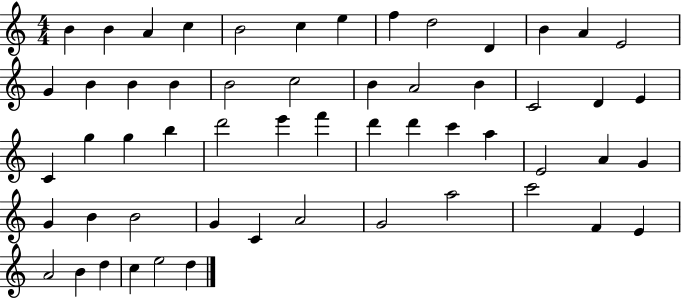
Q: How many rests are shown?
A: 0